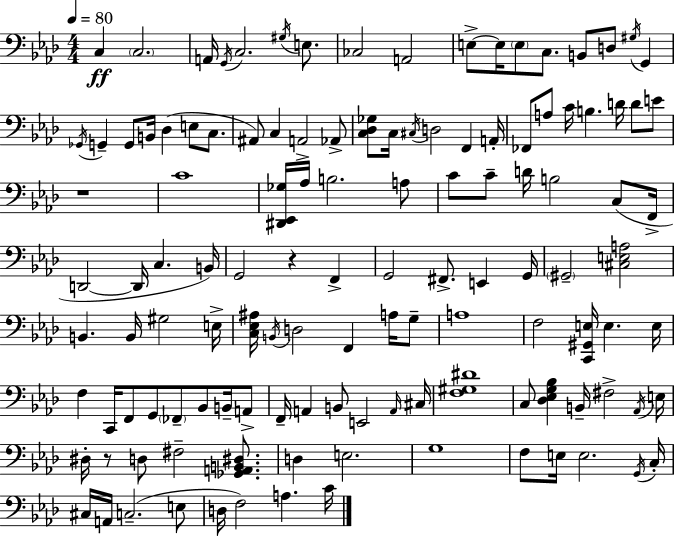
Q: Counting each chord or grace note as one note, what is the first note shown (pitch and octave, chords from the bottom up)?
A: C3